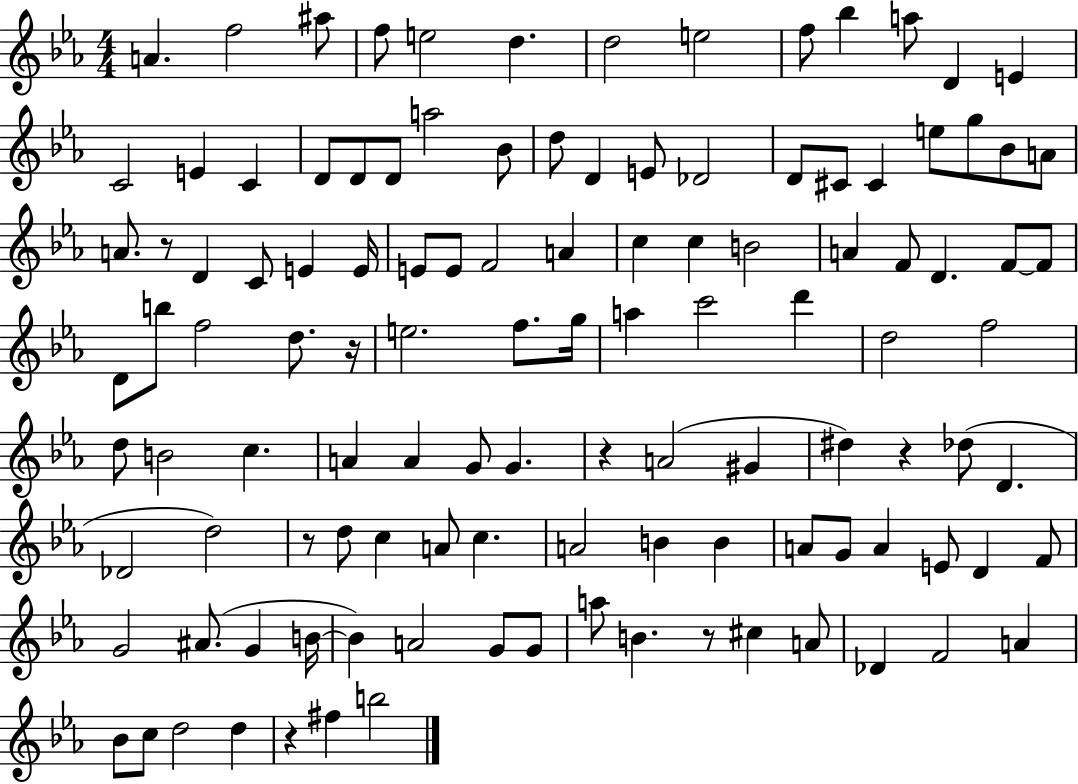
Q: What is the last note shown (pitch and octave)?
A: B5